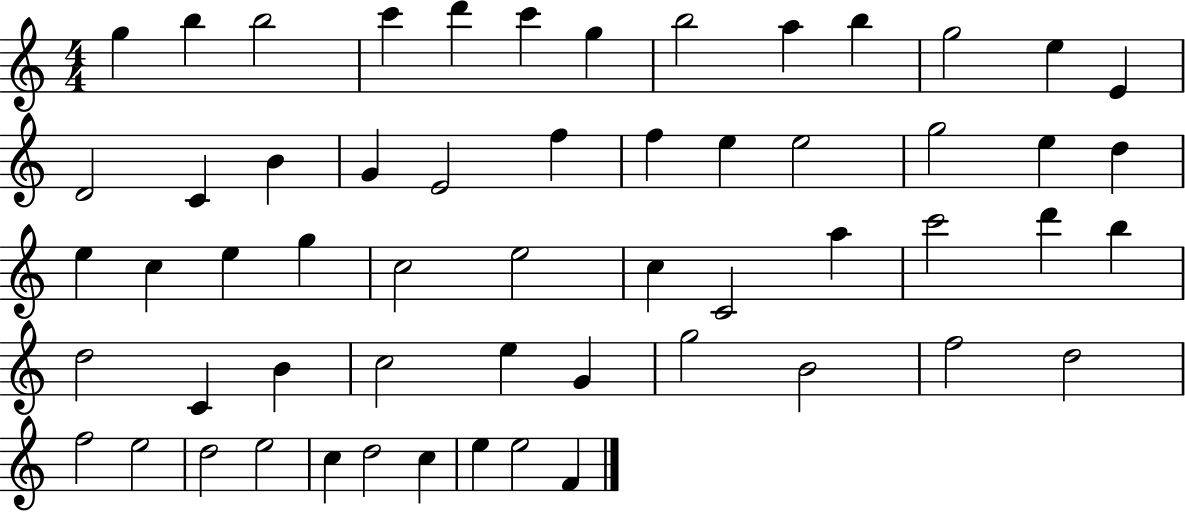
G5/q B5/q B5/h C6/q D6/q C6/q G5/q B5/h A5/q B5/q G5/h E5/q E4/q D4/h C4/q B4/q G4/q E4/h F5/q F5/q E5/q E5/h G5/h E5/q D5/q E5/q C5/q E5/q G5/q C5/h E5/h C5/q C4/h A5/q C6/h D6/q B5/q D5/h C4/q B4/q C5/h E5/q G4/q G5/h B4/h F5/h D5/h F5/h E5/h D5/h E5/h C5/q D5/h C5/q E5/q E5/h F4/q